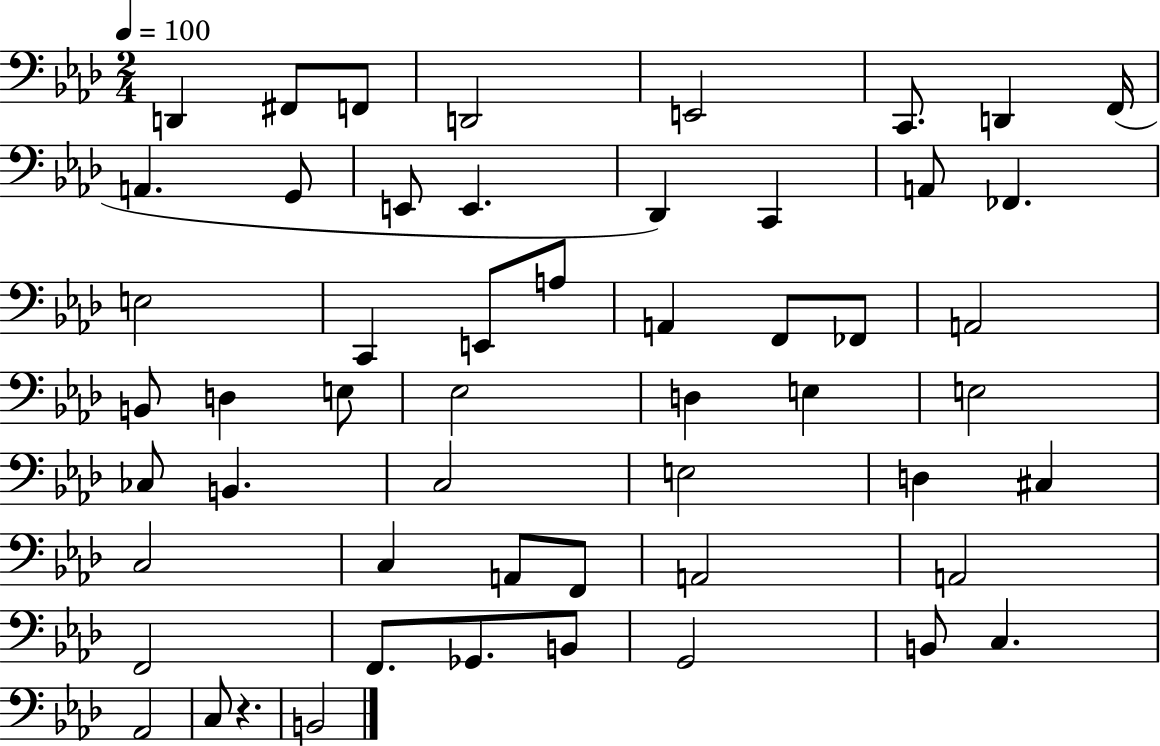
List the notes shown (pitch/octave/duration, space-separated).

D2/q F#2/e F2/e D2/h E2/h C2/e. D2/q F2/s A2/q. G2/e E2/e E2/q. Db2/q C2/q A2/e Fb2/q. E3/h C2/q E2/e A3/e A2/q F2/e Fb2/e A2/h B2/e D3/q E3/e Eb3/h D3/q E3/q E3/h Cb3/e B2/q. C3/h E3/h D3/q C#3/q C3/h C3/q A2/e F2/e A2/h A2/h F2/h F2/e. Gb2/e. B2/e G2/h B2/e C3/q. Ab2/h C3/e R/q. B2/h